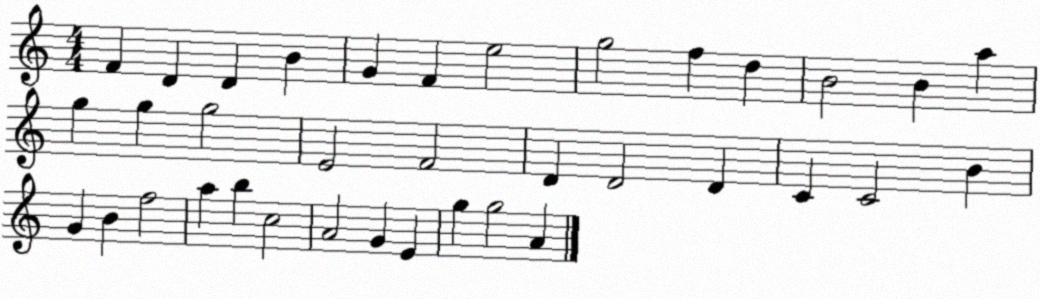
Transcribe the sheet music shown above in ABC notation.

X:1
T:
M:4/4
L:1/8
K:C
F2 D2 D2 B2 | G2 F2 e4 | g4 f2 d2 | B4 B2 a2 |
g2 g2 g4 | E4 F4 | D2 D4 D2 | C2 C4 B2 |
G2 B2 f4 | a2 b2 c4 | A4 G2 E2 | g2 g4 A2 |]